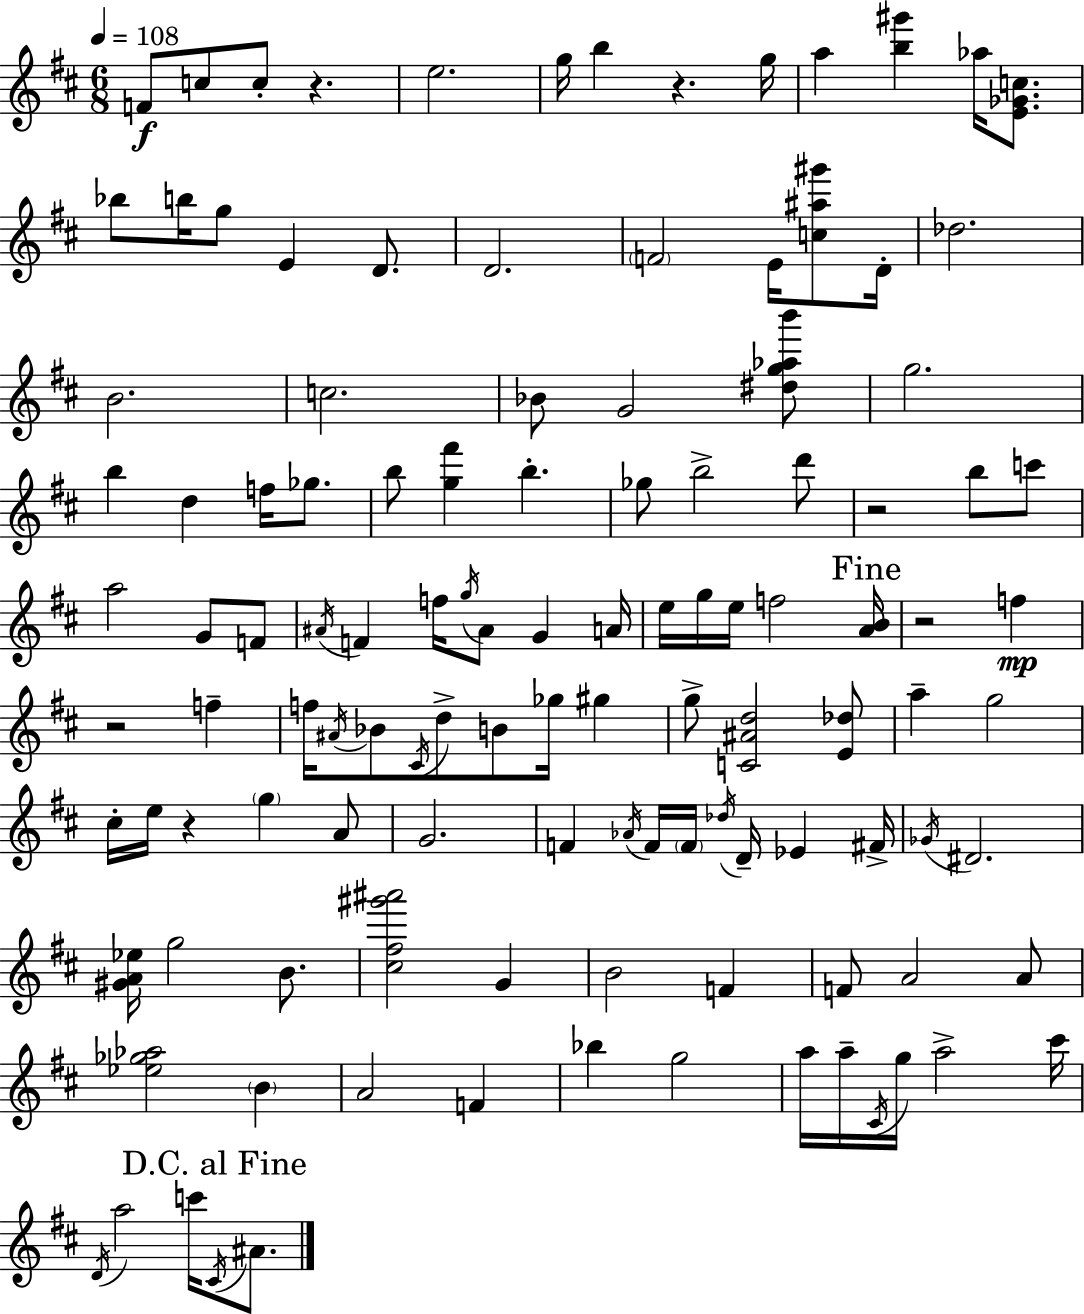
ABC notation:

X:1
T:
M:6/8
L:1/8
Q:1/4=108
K:D
!f!=F =c .=c z3 | e6 | g/2 b2 z3 g/2 | a2 [b^g']2 _a/2 [E_G=c]3/2 |
_b =b/2 g E2 D3/2 | D6 | =F4 E/2 [=c^a^g'] .D/2 | _d6 |
B6 | =c6 | _B G4 [^dg_a=b'] | g6 |
b2 d2 =f/2 _g3/2 | b [gf']2 .b3 | _g !accent!b4 d' | z4 b =c' |
a4 G =F | {/^A/2} =F2 =f/2 {/g/2} ^A G2 =A/2 | e/2 g/2 e/2 =f4 [AB]/2 "^Fine"| z4 !mp!=f2 |
z4 !tenuto!=f2 | =f/2 {/^A/2} _B {/C/2} !accent!d =B _g/2 ^g2 | !accent!g [=C^Ad]4 [E_d] | !tenuto!a2 g4 |
.c/2 e/2 z2 g2 A | G6 | =F2 {/_A/2} =F/2 =F/2 {/_d/2} !tenuto!=D/2 _E2 !accent!^F/2 | {/_G/2} ^D6 |
[^GA_e]/2 =g4 B3/2 | [cf^g'^a']4 =G2 | B4 =F2 | =F A4 A |
[_e_g_a]4 B2 | A4 =F2 | _b2 g4 | a/2 !tenuto!a/2 {/C/2} g/2 !accent!a4 c'/2 |
{/D/2} a4 =c'/2 {/^C/2} ^A3/2 "^D.C. al Fine"|]